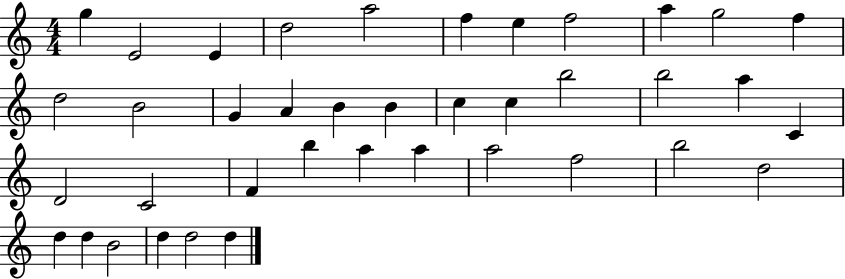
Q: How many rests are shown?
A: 0